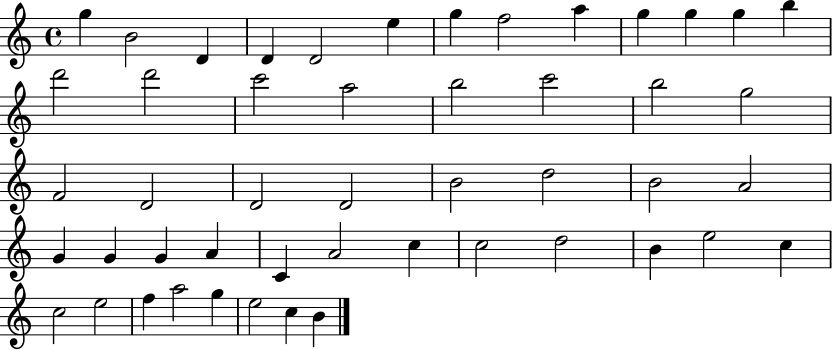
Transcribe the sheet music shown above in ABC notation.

X:1
T:
M:C
L:1/8
K:C
g2 B4 D2 | D2 D4 e2 | g2 f4 a2 | g2 g2 g2 b2 |
d'4 d'4 | c'4 a4 | b4 c'4 | b4 g4 |
F4 D4 | D4 D4 | B4 d4 | B4 A4 |
G2 G2 G2 A2 | C2 A4 c2 | c4 d4 | B2 e4 c2 |
c4 e4 | f2 a4 g2 | e4 c2 B2 |]